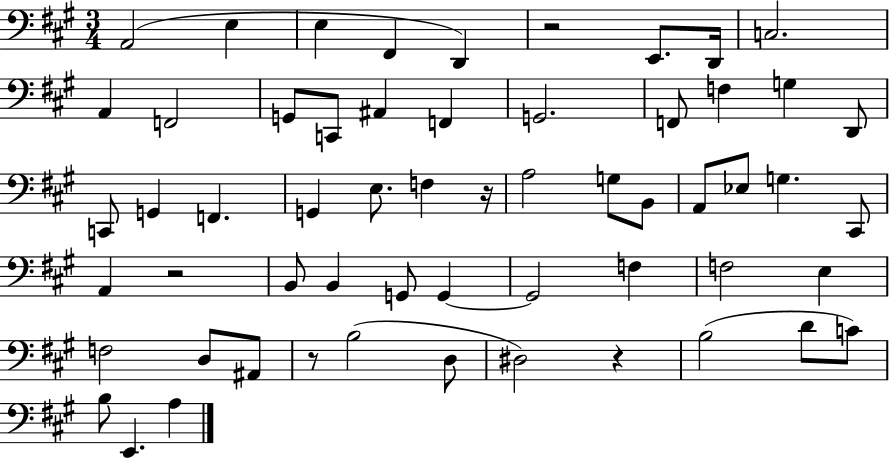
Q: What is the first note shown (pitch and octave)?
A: A2